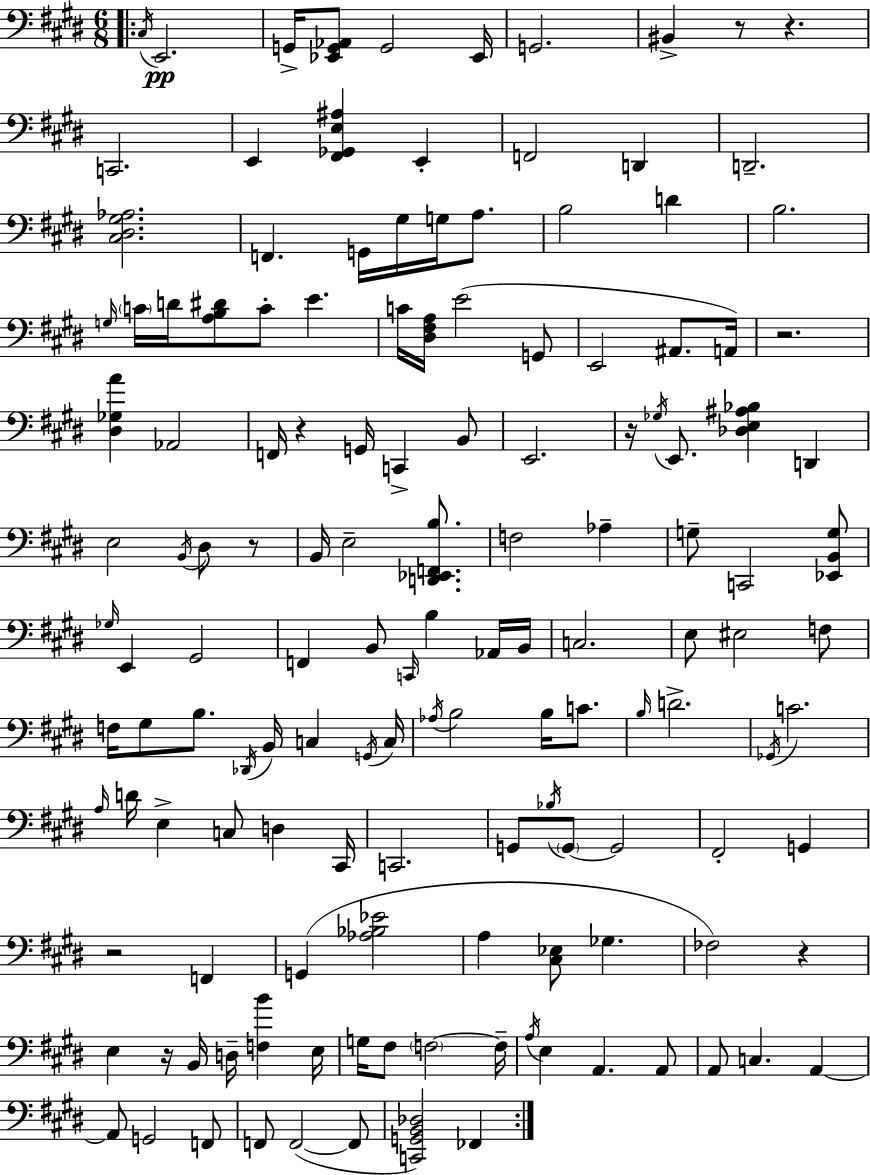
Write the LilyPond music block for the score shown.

{
  \clef bass
  \numericTimeSignature
  \time 6/8
  \key e \major
  \repeat volta 2 { \bar ".|:" \acciaccatura { cis16 }\pp e,2. | g,16-> <ees, g, aes,>8 g,2 ees,16 | g,2. | bis,4-> r8 r4. | \break c,2. | e,4 <fis, ges, e ais>4 e,4-. | f,2 d,4 | d,2.-- | \break <cis dis gis aes>2. | f,4. g,16 gis16 g16 a8. | b2 d'4 | b2. | \break \grace { g16 } \parenthesize c'16 d'16 <a b dis'>8 c'8-. e'4. | c'16 <dis fis a>16 e'2( g,8 | e,2 ais,8. a,16) | r2. | \break <dis ges a'>4 aes,2 | f,16 r4 g,16 c,4-> b,8 | e,2. | r16 \acciaccatura { ges16 } e,8. <des e ais bes>4 d,4 | \break e2 \acciaccatura { b,16 } dis8 r8 | b,16 e2-- <d, ees, f, b>8. | f2 aes4-- | g8-- c,2 <ees, b, g>8 | \break \grace { ges16 } e,4 gis,2 | f,4 b,8 \grace { c,16 } b4 aes,16 b,16 | c2. | e8 eis2 f8 | \break f16 gis8 b8. \acciaccatura { des,16 } b,16 c4 \acciaccatura { g,16 } c16 | \acciaccatura { aes16 } b2 b16 c'8. | \grace { b16 } d'2.-> | \acciaccatura { ges,16 } c'2. | \break \grace { a16 } d'16 e4-> c8 d4 cis,16 | c,2. | g,8 \acciaccatura { bes16 } \parenthesize g,8~ g,2 | fis,2-. g,4 | \break r2 f,4 | g,4( <aes bes ees'>2 | a4 <cis ees>8 ges4. | fes2) r4 | \break e4 r16 b,16 d16-- <f b'>4 e16 | g16 fis8 \parenthesize f2~ f16-- | \acciaccatura { a16 } e4 a,4. a,8 | a,8 c4. a,4~ | \break a,8 g,2 f,8 | f,8 f,2~( f,8 | <c, g, b, des>2) fes,4 | }
}